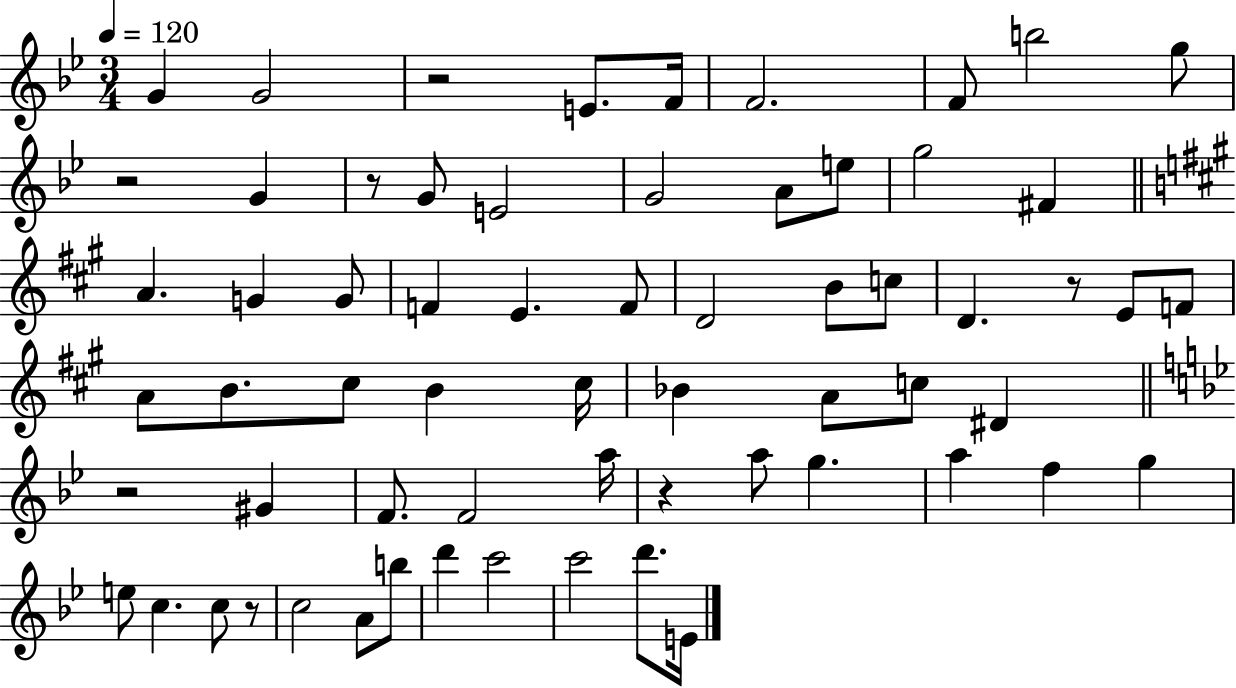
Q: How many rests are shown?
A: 7